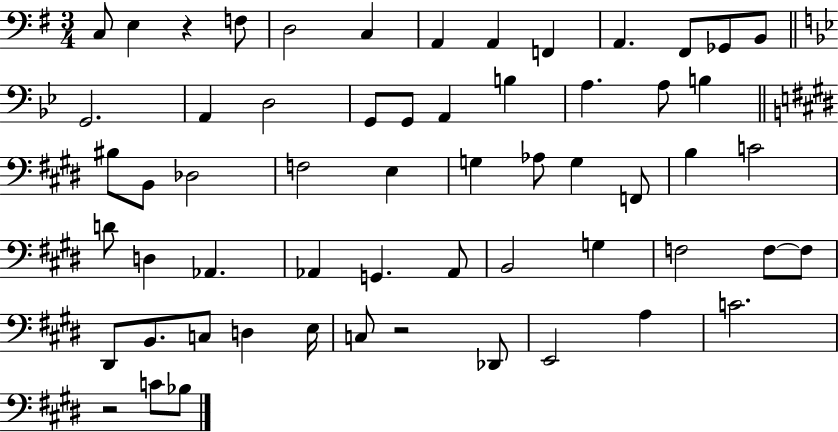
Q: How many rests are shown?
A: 3